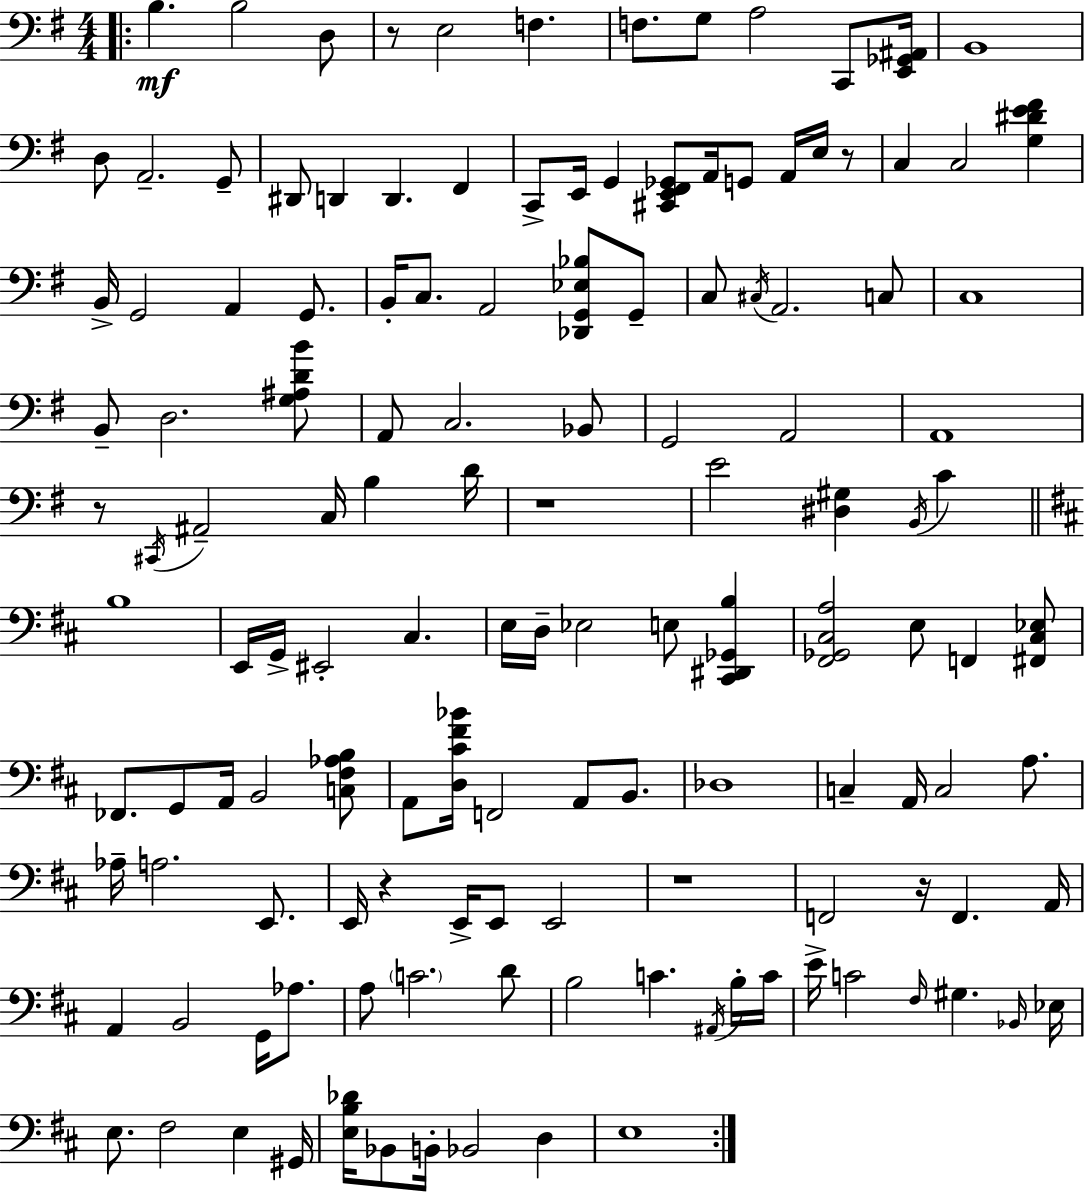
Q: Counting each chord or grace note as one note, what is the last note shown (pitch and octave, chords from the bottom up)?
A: E3